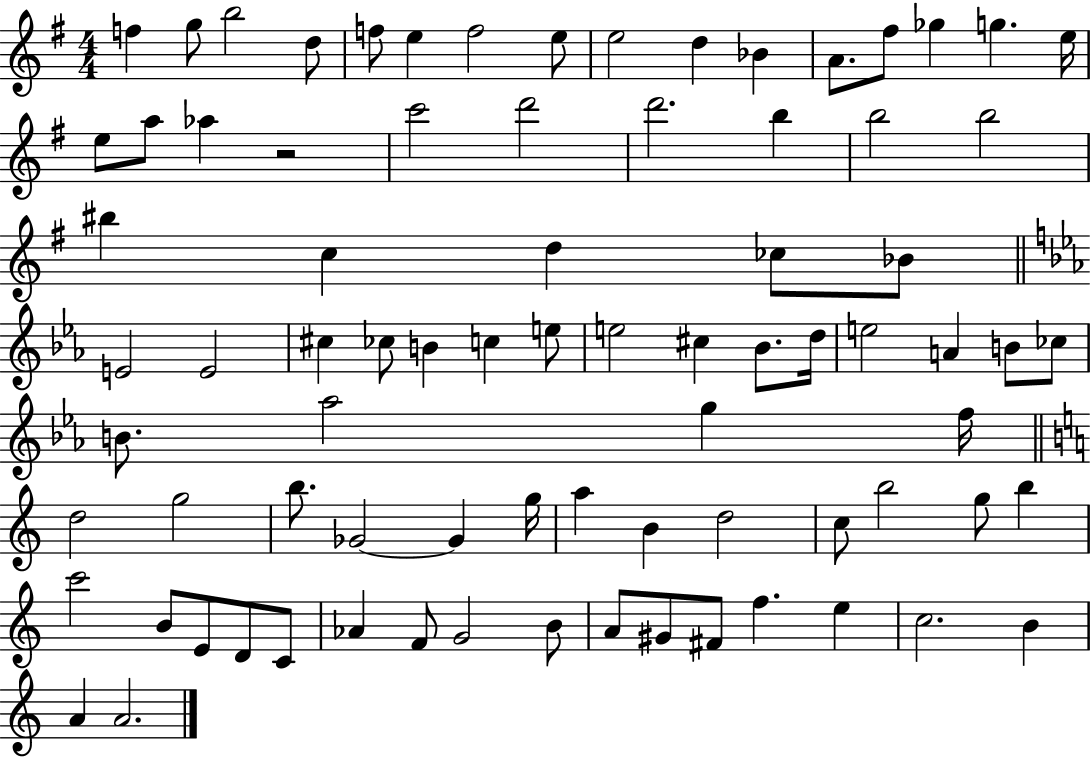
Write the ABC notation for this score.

X:1
T:
M:4/4
L:1/8
K:G
=f2 g b4 d | =f e2 =f4 e | e4 d2 _B2 | A3/2 f _g2 =g3 e/2 |
e a _a2 z4 | c'4 d'4 | d'6 b2 | b4 b4 |
^b2 c2 d2 _c _B ||
K:Eb
=E4 =E4 | ^c2 _c =B2 =c2 =e | =e4 ^c2 B3/2 d/2 | =e4 =A2 =B _c |
=B3/2 a4 g2 f/2 ||
K:C
d4 g4 | b3/2 _G4- _G2 =g/2 | a2 B2 d4 | c b4 g b2 |
c'4 B E D C | _A2 F G4 B | A ^G ^F =f3 e2 | c6 B2 |
A2 A6 |]